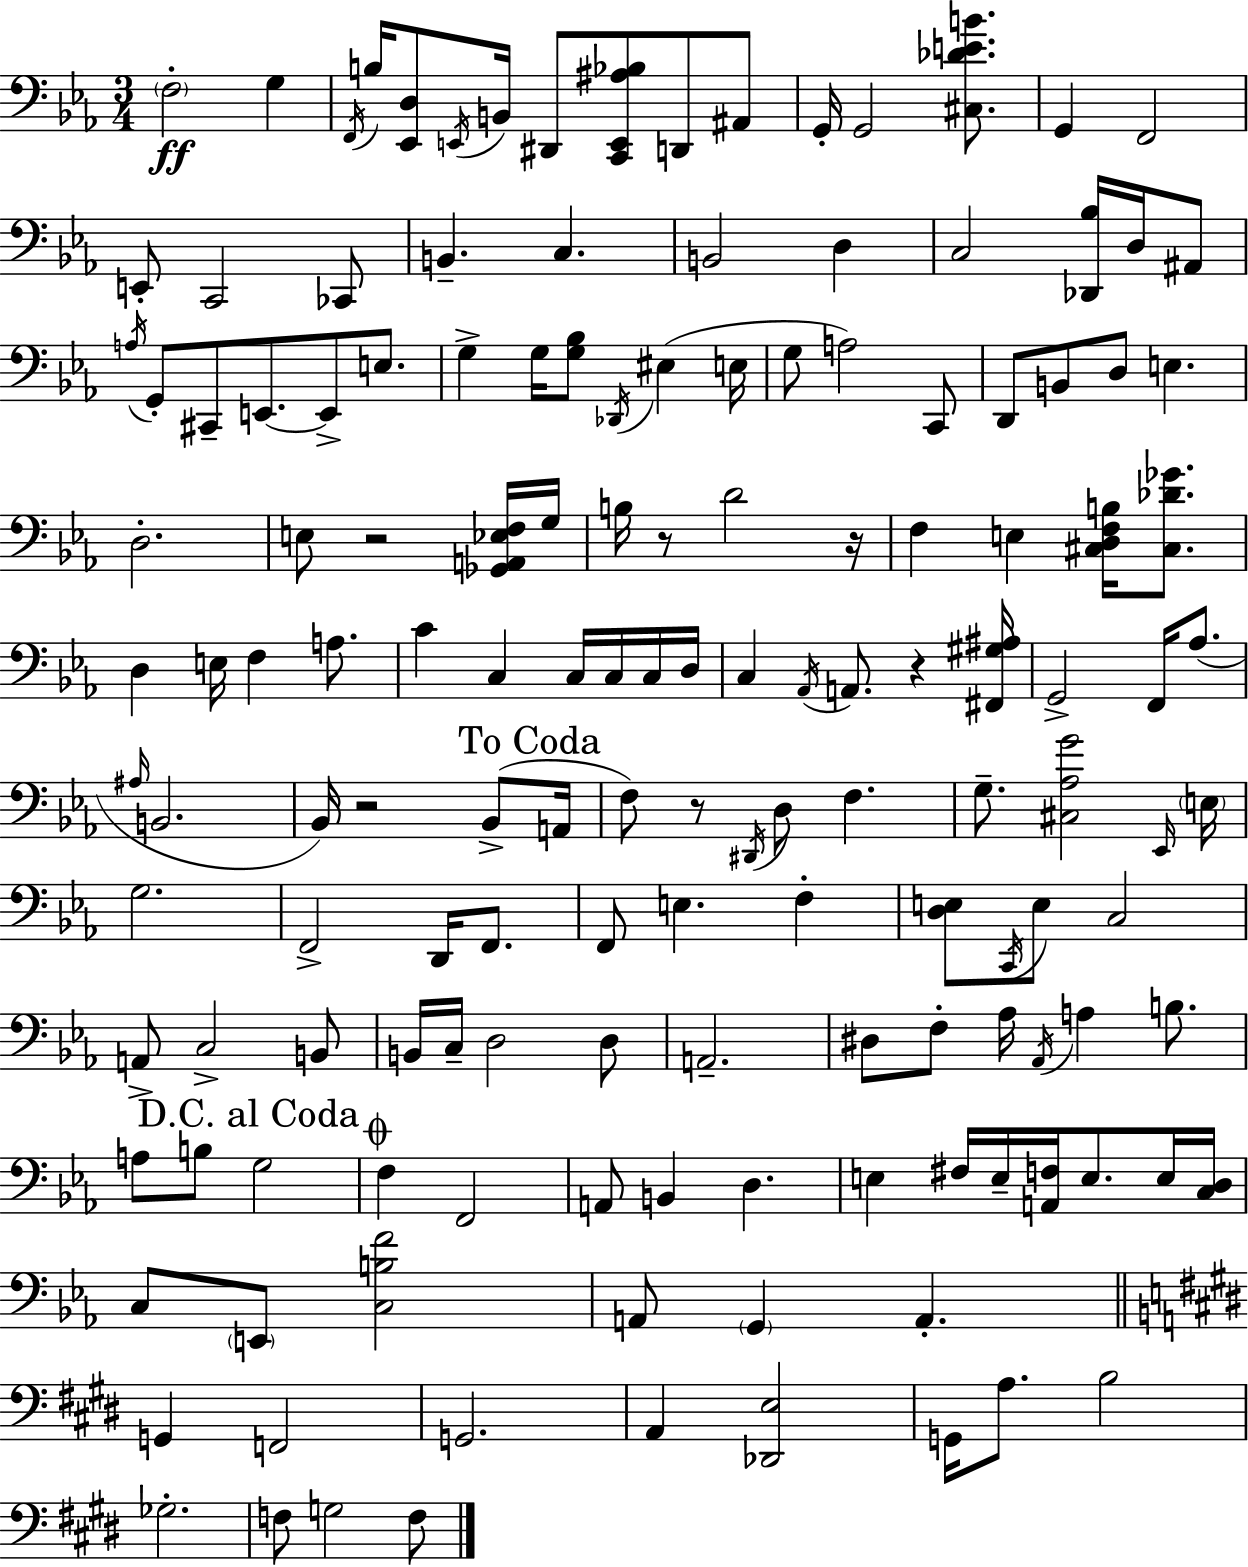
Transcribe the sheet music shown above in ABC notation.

X:1
T:
M:3/4
L:1/8
K:Cm clef=bass
!ff!.F,4 G,2 | {/F,,/2} =B,/2 [E,,D,] {/=E,,/2} =B,,/2 ^D,, [C,,=E,,^A,_B,] =D,, ^A,, | .G,,/2 G,,4 [^C,_D=E=B]3/2 | G,,2 F,,4 |
.=E,, C,,4 _C,, | !tenuto!=B,,3 C,3 | =B,,4 D,2 | C,4 [_D,,B,]/2 =D,/2 ^A,, |
{/=A,/2} .G,, !tenuto!^C,, =E,,3/2- !accent!=E,, =E,3/2 | !accent!G,2 G,/2 [G,B,] {/_D,,/2} (^E,2 =E,/2 | G, =A,4) C,, | D,, =B,, D, =E,3 |
.D,6 | =E, z4 [_G,,=A,,_E,F,]/2 =G,/2 | =B,/2 z D4 z/2 | F,2 =E,2 [^C,D,F,=B,]/2 [^C,_D_G]3/2 |
D,2 =E,/2 F,2 =A,3/2 | C2 C,2 C,/2 C,/2 C,/2 D,/2 | C,2 {/A,,/2} =A,,3/2 z2 [^F,,^G,^A,]/2 | !accent!G,,4 F,,/2 (A,3/2 |
{^A,/2} =B,,6 | B,,/2) z4 (!accent!B,, =A,,/2 "^To Coda"| F,) z {/^D,,/2} =D, F,3 | !tenuto!G,3/2 [^C,A,G]4 {E,,/2} =E,/2 |
G,6 | !accent!F,,4 D,,/2 F,,3/2 | F,, =E,3 .F,2 | [D,=E,] {/C,,/2} =E, C,4 |
!accent!=A,, !accent!C,4 =B,, | =B,,/2 !tenuto!C,/2 D,4 D, | !tenuto!=A,,6 | ^D, .F, A,/2 {/A,,/2} =A,2 =B,3/2 |
=A, =B, G,4 "^D.C. al Coda"| !coda!F,2 F,,4 | =A,, =B,,2 D,3 | =E,2 ^F,/2 !tenuto!=E,/2 [=A,,=F,]/2 =E,3/2 =E,/2 [C,D,]/2 |
C, =E,, [C,=B,F]4 | =A,, G,,2 .=A,,3 ||
K:E clef=bass
=G,,2 =F,,4 | =G,,6 | A,,2 [_D,,E,]4 | =G,,/2 A,3/2 B,4 |
._G,6 | =F, =G,4 =F, |]